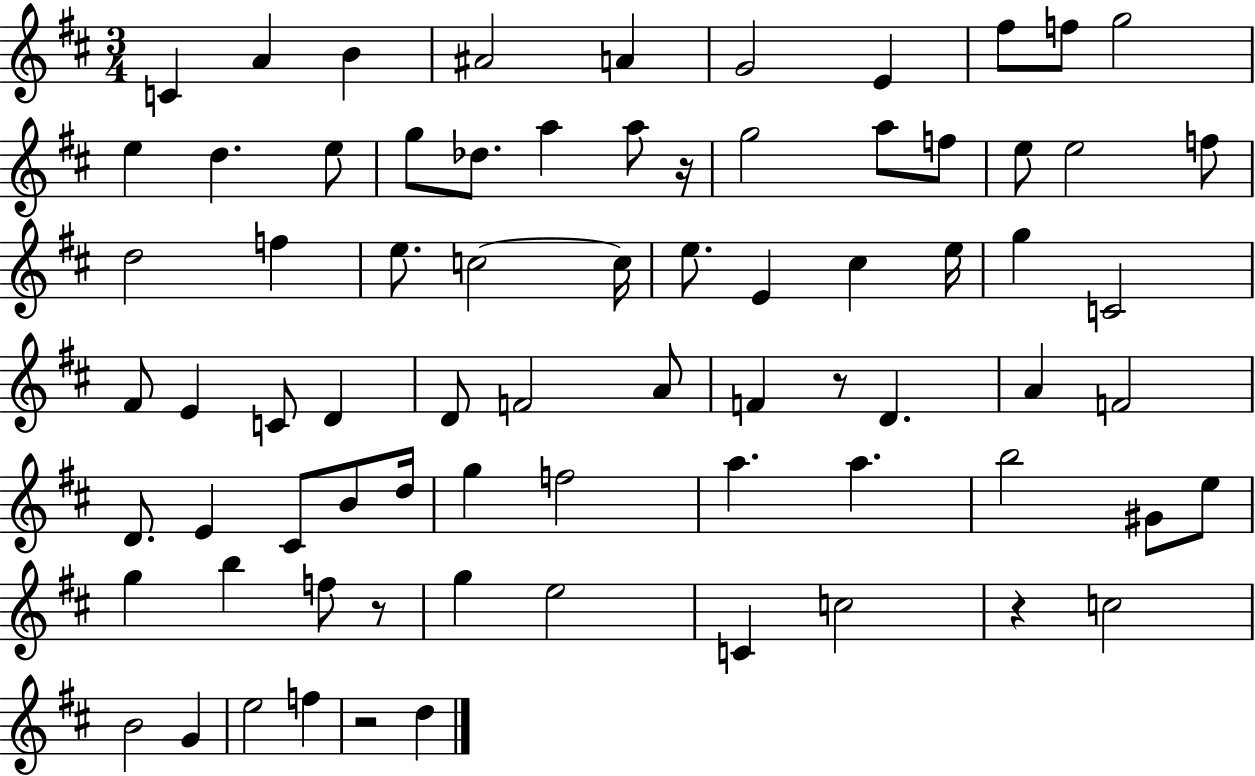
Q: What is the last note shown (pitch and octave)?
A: D5